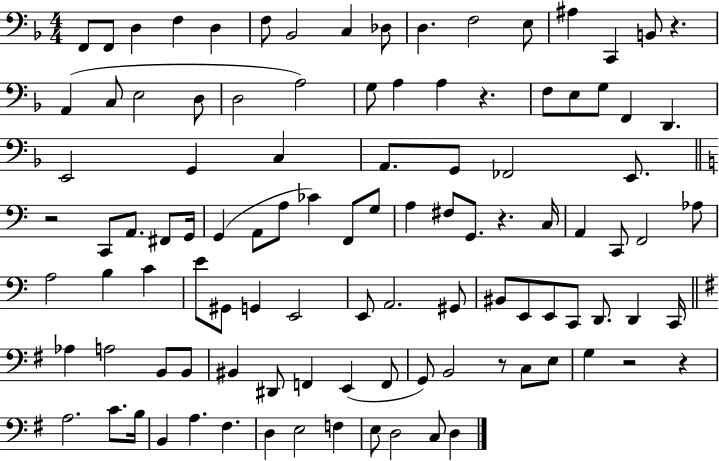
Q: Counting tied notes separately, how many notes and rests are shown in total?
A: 105